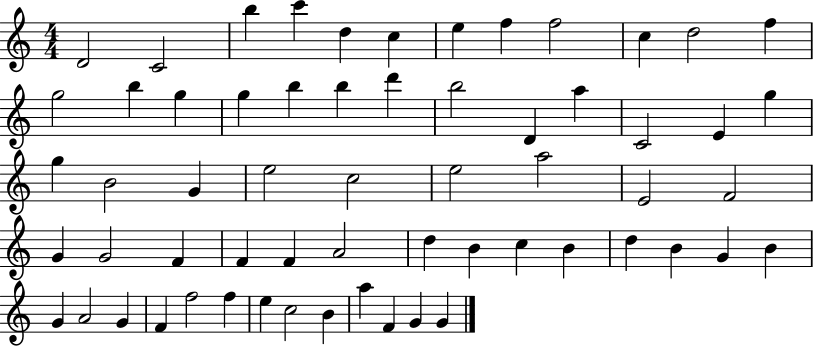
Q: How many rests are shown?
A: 0